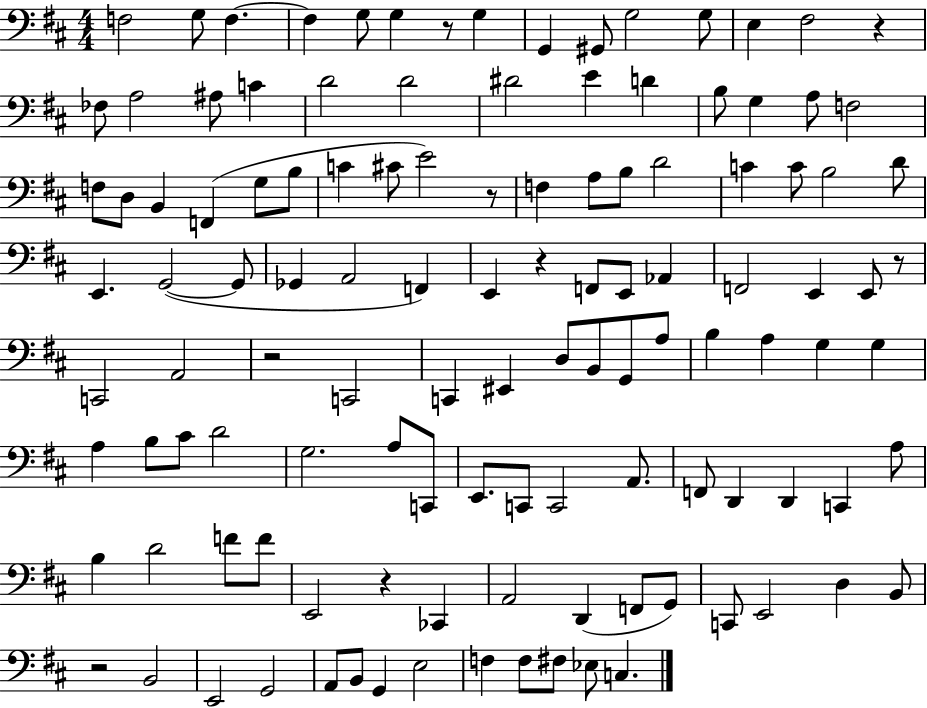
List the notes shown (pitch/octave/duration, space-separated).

F3/h G3/e F3/q. F3/q G3/e G3/q R/e G3/q G2/q G#2/e G3/h G3/e E3/q F#3/h R/q Fb3/e A3/h A#3/e C4/q D4/h D4/h D#4/h E4/q D4/q B3/e G3/q A3/e F3/h F3/e D3/e B2/q F2/q G3/e B3/e C4/q C#4/e E4/h R/e F3/q A3/e B3/e D4/h C4/q C4/e B3/h D4/e E2/q. G2/h G2/e Gb2/q A2/h F2/q E2/q R/q F2/e E2/e Ab2/q F2/h E2/q E2/e R/e C2/h A2/h R/h C2/h C2/q E#2/q D3/e B2/e G2/e A3/e B3/q A3/q G3/q G3/q A3/q B3/e C#4/e D4/h G3/h. A3/e C2/e E2/e. C2/e C2/h A2/e. F2/e D2/q D2/q C2/q A3/e B3/q D4/h F4/e F4/e E2/h R/q Cb2/q A2/h D2/q F2/e G2/e C2/e E2/h D3/q B2/e R/h B2/h E2/h G2/h A2/e B2/e G2/q E3/h F3/q F3/e F#3/e Eb3/e C3/q.